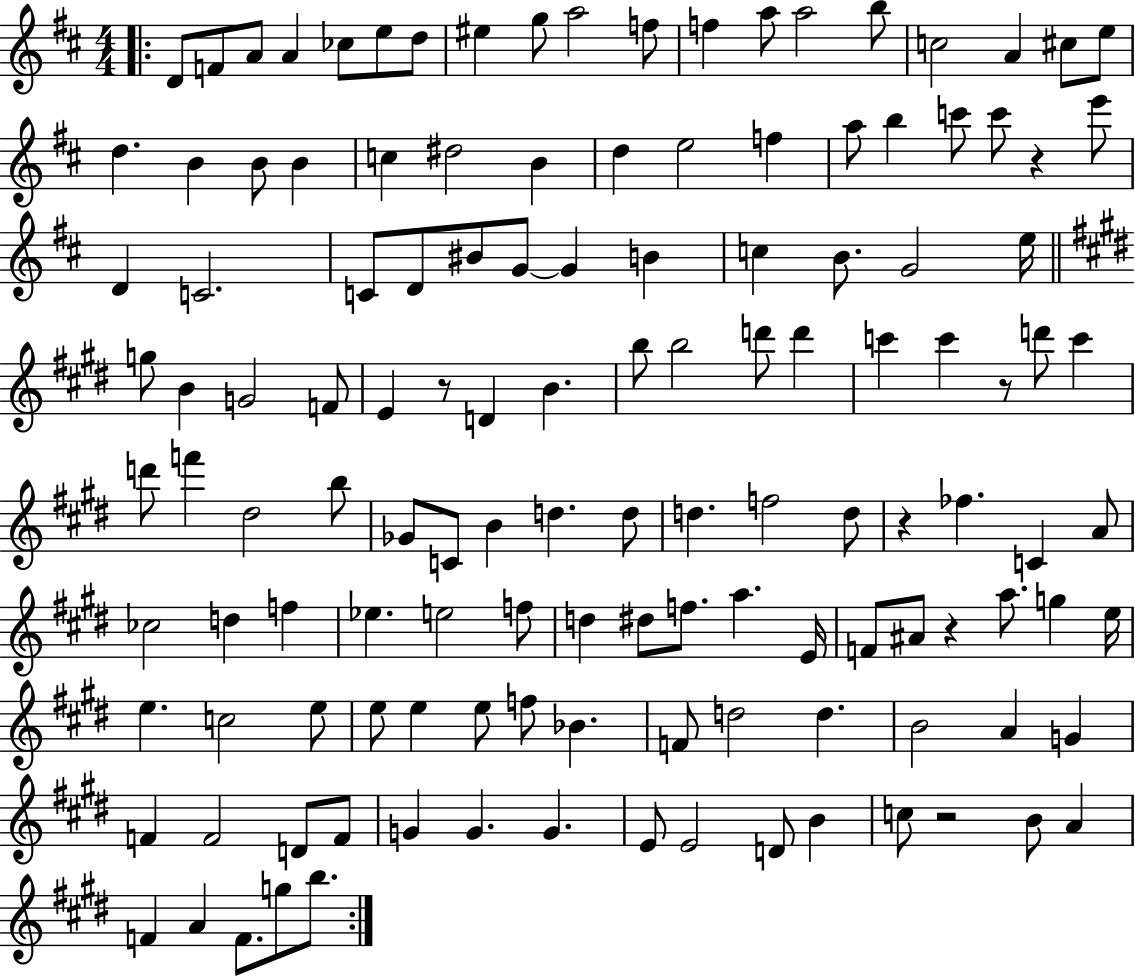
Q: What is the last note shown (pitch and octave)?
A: B5